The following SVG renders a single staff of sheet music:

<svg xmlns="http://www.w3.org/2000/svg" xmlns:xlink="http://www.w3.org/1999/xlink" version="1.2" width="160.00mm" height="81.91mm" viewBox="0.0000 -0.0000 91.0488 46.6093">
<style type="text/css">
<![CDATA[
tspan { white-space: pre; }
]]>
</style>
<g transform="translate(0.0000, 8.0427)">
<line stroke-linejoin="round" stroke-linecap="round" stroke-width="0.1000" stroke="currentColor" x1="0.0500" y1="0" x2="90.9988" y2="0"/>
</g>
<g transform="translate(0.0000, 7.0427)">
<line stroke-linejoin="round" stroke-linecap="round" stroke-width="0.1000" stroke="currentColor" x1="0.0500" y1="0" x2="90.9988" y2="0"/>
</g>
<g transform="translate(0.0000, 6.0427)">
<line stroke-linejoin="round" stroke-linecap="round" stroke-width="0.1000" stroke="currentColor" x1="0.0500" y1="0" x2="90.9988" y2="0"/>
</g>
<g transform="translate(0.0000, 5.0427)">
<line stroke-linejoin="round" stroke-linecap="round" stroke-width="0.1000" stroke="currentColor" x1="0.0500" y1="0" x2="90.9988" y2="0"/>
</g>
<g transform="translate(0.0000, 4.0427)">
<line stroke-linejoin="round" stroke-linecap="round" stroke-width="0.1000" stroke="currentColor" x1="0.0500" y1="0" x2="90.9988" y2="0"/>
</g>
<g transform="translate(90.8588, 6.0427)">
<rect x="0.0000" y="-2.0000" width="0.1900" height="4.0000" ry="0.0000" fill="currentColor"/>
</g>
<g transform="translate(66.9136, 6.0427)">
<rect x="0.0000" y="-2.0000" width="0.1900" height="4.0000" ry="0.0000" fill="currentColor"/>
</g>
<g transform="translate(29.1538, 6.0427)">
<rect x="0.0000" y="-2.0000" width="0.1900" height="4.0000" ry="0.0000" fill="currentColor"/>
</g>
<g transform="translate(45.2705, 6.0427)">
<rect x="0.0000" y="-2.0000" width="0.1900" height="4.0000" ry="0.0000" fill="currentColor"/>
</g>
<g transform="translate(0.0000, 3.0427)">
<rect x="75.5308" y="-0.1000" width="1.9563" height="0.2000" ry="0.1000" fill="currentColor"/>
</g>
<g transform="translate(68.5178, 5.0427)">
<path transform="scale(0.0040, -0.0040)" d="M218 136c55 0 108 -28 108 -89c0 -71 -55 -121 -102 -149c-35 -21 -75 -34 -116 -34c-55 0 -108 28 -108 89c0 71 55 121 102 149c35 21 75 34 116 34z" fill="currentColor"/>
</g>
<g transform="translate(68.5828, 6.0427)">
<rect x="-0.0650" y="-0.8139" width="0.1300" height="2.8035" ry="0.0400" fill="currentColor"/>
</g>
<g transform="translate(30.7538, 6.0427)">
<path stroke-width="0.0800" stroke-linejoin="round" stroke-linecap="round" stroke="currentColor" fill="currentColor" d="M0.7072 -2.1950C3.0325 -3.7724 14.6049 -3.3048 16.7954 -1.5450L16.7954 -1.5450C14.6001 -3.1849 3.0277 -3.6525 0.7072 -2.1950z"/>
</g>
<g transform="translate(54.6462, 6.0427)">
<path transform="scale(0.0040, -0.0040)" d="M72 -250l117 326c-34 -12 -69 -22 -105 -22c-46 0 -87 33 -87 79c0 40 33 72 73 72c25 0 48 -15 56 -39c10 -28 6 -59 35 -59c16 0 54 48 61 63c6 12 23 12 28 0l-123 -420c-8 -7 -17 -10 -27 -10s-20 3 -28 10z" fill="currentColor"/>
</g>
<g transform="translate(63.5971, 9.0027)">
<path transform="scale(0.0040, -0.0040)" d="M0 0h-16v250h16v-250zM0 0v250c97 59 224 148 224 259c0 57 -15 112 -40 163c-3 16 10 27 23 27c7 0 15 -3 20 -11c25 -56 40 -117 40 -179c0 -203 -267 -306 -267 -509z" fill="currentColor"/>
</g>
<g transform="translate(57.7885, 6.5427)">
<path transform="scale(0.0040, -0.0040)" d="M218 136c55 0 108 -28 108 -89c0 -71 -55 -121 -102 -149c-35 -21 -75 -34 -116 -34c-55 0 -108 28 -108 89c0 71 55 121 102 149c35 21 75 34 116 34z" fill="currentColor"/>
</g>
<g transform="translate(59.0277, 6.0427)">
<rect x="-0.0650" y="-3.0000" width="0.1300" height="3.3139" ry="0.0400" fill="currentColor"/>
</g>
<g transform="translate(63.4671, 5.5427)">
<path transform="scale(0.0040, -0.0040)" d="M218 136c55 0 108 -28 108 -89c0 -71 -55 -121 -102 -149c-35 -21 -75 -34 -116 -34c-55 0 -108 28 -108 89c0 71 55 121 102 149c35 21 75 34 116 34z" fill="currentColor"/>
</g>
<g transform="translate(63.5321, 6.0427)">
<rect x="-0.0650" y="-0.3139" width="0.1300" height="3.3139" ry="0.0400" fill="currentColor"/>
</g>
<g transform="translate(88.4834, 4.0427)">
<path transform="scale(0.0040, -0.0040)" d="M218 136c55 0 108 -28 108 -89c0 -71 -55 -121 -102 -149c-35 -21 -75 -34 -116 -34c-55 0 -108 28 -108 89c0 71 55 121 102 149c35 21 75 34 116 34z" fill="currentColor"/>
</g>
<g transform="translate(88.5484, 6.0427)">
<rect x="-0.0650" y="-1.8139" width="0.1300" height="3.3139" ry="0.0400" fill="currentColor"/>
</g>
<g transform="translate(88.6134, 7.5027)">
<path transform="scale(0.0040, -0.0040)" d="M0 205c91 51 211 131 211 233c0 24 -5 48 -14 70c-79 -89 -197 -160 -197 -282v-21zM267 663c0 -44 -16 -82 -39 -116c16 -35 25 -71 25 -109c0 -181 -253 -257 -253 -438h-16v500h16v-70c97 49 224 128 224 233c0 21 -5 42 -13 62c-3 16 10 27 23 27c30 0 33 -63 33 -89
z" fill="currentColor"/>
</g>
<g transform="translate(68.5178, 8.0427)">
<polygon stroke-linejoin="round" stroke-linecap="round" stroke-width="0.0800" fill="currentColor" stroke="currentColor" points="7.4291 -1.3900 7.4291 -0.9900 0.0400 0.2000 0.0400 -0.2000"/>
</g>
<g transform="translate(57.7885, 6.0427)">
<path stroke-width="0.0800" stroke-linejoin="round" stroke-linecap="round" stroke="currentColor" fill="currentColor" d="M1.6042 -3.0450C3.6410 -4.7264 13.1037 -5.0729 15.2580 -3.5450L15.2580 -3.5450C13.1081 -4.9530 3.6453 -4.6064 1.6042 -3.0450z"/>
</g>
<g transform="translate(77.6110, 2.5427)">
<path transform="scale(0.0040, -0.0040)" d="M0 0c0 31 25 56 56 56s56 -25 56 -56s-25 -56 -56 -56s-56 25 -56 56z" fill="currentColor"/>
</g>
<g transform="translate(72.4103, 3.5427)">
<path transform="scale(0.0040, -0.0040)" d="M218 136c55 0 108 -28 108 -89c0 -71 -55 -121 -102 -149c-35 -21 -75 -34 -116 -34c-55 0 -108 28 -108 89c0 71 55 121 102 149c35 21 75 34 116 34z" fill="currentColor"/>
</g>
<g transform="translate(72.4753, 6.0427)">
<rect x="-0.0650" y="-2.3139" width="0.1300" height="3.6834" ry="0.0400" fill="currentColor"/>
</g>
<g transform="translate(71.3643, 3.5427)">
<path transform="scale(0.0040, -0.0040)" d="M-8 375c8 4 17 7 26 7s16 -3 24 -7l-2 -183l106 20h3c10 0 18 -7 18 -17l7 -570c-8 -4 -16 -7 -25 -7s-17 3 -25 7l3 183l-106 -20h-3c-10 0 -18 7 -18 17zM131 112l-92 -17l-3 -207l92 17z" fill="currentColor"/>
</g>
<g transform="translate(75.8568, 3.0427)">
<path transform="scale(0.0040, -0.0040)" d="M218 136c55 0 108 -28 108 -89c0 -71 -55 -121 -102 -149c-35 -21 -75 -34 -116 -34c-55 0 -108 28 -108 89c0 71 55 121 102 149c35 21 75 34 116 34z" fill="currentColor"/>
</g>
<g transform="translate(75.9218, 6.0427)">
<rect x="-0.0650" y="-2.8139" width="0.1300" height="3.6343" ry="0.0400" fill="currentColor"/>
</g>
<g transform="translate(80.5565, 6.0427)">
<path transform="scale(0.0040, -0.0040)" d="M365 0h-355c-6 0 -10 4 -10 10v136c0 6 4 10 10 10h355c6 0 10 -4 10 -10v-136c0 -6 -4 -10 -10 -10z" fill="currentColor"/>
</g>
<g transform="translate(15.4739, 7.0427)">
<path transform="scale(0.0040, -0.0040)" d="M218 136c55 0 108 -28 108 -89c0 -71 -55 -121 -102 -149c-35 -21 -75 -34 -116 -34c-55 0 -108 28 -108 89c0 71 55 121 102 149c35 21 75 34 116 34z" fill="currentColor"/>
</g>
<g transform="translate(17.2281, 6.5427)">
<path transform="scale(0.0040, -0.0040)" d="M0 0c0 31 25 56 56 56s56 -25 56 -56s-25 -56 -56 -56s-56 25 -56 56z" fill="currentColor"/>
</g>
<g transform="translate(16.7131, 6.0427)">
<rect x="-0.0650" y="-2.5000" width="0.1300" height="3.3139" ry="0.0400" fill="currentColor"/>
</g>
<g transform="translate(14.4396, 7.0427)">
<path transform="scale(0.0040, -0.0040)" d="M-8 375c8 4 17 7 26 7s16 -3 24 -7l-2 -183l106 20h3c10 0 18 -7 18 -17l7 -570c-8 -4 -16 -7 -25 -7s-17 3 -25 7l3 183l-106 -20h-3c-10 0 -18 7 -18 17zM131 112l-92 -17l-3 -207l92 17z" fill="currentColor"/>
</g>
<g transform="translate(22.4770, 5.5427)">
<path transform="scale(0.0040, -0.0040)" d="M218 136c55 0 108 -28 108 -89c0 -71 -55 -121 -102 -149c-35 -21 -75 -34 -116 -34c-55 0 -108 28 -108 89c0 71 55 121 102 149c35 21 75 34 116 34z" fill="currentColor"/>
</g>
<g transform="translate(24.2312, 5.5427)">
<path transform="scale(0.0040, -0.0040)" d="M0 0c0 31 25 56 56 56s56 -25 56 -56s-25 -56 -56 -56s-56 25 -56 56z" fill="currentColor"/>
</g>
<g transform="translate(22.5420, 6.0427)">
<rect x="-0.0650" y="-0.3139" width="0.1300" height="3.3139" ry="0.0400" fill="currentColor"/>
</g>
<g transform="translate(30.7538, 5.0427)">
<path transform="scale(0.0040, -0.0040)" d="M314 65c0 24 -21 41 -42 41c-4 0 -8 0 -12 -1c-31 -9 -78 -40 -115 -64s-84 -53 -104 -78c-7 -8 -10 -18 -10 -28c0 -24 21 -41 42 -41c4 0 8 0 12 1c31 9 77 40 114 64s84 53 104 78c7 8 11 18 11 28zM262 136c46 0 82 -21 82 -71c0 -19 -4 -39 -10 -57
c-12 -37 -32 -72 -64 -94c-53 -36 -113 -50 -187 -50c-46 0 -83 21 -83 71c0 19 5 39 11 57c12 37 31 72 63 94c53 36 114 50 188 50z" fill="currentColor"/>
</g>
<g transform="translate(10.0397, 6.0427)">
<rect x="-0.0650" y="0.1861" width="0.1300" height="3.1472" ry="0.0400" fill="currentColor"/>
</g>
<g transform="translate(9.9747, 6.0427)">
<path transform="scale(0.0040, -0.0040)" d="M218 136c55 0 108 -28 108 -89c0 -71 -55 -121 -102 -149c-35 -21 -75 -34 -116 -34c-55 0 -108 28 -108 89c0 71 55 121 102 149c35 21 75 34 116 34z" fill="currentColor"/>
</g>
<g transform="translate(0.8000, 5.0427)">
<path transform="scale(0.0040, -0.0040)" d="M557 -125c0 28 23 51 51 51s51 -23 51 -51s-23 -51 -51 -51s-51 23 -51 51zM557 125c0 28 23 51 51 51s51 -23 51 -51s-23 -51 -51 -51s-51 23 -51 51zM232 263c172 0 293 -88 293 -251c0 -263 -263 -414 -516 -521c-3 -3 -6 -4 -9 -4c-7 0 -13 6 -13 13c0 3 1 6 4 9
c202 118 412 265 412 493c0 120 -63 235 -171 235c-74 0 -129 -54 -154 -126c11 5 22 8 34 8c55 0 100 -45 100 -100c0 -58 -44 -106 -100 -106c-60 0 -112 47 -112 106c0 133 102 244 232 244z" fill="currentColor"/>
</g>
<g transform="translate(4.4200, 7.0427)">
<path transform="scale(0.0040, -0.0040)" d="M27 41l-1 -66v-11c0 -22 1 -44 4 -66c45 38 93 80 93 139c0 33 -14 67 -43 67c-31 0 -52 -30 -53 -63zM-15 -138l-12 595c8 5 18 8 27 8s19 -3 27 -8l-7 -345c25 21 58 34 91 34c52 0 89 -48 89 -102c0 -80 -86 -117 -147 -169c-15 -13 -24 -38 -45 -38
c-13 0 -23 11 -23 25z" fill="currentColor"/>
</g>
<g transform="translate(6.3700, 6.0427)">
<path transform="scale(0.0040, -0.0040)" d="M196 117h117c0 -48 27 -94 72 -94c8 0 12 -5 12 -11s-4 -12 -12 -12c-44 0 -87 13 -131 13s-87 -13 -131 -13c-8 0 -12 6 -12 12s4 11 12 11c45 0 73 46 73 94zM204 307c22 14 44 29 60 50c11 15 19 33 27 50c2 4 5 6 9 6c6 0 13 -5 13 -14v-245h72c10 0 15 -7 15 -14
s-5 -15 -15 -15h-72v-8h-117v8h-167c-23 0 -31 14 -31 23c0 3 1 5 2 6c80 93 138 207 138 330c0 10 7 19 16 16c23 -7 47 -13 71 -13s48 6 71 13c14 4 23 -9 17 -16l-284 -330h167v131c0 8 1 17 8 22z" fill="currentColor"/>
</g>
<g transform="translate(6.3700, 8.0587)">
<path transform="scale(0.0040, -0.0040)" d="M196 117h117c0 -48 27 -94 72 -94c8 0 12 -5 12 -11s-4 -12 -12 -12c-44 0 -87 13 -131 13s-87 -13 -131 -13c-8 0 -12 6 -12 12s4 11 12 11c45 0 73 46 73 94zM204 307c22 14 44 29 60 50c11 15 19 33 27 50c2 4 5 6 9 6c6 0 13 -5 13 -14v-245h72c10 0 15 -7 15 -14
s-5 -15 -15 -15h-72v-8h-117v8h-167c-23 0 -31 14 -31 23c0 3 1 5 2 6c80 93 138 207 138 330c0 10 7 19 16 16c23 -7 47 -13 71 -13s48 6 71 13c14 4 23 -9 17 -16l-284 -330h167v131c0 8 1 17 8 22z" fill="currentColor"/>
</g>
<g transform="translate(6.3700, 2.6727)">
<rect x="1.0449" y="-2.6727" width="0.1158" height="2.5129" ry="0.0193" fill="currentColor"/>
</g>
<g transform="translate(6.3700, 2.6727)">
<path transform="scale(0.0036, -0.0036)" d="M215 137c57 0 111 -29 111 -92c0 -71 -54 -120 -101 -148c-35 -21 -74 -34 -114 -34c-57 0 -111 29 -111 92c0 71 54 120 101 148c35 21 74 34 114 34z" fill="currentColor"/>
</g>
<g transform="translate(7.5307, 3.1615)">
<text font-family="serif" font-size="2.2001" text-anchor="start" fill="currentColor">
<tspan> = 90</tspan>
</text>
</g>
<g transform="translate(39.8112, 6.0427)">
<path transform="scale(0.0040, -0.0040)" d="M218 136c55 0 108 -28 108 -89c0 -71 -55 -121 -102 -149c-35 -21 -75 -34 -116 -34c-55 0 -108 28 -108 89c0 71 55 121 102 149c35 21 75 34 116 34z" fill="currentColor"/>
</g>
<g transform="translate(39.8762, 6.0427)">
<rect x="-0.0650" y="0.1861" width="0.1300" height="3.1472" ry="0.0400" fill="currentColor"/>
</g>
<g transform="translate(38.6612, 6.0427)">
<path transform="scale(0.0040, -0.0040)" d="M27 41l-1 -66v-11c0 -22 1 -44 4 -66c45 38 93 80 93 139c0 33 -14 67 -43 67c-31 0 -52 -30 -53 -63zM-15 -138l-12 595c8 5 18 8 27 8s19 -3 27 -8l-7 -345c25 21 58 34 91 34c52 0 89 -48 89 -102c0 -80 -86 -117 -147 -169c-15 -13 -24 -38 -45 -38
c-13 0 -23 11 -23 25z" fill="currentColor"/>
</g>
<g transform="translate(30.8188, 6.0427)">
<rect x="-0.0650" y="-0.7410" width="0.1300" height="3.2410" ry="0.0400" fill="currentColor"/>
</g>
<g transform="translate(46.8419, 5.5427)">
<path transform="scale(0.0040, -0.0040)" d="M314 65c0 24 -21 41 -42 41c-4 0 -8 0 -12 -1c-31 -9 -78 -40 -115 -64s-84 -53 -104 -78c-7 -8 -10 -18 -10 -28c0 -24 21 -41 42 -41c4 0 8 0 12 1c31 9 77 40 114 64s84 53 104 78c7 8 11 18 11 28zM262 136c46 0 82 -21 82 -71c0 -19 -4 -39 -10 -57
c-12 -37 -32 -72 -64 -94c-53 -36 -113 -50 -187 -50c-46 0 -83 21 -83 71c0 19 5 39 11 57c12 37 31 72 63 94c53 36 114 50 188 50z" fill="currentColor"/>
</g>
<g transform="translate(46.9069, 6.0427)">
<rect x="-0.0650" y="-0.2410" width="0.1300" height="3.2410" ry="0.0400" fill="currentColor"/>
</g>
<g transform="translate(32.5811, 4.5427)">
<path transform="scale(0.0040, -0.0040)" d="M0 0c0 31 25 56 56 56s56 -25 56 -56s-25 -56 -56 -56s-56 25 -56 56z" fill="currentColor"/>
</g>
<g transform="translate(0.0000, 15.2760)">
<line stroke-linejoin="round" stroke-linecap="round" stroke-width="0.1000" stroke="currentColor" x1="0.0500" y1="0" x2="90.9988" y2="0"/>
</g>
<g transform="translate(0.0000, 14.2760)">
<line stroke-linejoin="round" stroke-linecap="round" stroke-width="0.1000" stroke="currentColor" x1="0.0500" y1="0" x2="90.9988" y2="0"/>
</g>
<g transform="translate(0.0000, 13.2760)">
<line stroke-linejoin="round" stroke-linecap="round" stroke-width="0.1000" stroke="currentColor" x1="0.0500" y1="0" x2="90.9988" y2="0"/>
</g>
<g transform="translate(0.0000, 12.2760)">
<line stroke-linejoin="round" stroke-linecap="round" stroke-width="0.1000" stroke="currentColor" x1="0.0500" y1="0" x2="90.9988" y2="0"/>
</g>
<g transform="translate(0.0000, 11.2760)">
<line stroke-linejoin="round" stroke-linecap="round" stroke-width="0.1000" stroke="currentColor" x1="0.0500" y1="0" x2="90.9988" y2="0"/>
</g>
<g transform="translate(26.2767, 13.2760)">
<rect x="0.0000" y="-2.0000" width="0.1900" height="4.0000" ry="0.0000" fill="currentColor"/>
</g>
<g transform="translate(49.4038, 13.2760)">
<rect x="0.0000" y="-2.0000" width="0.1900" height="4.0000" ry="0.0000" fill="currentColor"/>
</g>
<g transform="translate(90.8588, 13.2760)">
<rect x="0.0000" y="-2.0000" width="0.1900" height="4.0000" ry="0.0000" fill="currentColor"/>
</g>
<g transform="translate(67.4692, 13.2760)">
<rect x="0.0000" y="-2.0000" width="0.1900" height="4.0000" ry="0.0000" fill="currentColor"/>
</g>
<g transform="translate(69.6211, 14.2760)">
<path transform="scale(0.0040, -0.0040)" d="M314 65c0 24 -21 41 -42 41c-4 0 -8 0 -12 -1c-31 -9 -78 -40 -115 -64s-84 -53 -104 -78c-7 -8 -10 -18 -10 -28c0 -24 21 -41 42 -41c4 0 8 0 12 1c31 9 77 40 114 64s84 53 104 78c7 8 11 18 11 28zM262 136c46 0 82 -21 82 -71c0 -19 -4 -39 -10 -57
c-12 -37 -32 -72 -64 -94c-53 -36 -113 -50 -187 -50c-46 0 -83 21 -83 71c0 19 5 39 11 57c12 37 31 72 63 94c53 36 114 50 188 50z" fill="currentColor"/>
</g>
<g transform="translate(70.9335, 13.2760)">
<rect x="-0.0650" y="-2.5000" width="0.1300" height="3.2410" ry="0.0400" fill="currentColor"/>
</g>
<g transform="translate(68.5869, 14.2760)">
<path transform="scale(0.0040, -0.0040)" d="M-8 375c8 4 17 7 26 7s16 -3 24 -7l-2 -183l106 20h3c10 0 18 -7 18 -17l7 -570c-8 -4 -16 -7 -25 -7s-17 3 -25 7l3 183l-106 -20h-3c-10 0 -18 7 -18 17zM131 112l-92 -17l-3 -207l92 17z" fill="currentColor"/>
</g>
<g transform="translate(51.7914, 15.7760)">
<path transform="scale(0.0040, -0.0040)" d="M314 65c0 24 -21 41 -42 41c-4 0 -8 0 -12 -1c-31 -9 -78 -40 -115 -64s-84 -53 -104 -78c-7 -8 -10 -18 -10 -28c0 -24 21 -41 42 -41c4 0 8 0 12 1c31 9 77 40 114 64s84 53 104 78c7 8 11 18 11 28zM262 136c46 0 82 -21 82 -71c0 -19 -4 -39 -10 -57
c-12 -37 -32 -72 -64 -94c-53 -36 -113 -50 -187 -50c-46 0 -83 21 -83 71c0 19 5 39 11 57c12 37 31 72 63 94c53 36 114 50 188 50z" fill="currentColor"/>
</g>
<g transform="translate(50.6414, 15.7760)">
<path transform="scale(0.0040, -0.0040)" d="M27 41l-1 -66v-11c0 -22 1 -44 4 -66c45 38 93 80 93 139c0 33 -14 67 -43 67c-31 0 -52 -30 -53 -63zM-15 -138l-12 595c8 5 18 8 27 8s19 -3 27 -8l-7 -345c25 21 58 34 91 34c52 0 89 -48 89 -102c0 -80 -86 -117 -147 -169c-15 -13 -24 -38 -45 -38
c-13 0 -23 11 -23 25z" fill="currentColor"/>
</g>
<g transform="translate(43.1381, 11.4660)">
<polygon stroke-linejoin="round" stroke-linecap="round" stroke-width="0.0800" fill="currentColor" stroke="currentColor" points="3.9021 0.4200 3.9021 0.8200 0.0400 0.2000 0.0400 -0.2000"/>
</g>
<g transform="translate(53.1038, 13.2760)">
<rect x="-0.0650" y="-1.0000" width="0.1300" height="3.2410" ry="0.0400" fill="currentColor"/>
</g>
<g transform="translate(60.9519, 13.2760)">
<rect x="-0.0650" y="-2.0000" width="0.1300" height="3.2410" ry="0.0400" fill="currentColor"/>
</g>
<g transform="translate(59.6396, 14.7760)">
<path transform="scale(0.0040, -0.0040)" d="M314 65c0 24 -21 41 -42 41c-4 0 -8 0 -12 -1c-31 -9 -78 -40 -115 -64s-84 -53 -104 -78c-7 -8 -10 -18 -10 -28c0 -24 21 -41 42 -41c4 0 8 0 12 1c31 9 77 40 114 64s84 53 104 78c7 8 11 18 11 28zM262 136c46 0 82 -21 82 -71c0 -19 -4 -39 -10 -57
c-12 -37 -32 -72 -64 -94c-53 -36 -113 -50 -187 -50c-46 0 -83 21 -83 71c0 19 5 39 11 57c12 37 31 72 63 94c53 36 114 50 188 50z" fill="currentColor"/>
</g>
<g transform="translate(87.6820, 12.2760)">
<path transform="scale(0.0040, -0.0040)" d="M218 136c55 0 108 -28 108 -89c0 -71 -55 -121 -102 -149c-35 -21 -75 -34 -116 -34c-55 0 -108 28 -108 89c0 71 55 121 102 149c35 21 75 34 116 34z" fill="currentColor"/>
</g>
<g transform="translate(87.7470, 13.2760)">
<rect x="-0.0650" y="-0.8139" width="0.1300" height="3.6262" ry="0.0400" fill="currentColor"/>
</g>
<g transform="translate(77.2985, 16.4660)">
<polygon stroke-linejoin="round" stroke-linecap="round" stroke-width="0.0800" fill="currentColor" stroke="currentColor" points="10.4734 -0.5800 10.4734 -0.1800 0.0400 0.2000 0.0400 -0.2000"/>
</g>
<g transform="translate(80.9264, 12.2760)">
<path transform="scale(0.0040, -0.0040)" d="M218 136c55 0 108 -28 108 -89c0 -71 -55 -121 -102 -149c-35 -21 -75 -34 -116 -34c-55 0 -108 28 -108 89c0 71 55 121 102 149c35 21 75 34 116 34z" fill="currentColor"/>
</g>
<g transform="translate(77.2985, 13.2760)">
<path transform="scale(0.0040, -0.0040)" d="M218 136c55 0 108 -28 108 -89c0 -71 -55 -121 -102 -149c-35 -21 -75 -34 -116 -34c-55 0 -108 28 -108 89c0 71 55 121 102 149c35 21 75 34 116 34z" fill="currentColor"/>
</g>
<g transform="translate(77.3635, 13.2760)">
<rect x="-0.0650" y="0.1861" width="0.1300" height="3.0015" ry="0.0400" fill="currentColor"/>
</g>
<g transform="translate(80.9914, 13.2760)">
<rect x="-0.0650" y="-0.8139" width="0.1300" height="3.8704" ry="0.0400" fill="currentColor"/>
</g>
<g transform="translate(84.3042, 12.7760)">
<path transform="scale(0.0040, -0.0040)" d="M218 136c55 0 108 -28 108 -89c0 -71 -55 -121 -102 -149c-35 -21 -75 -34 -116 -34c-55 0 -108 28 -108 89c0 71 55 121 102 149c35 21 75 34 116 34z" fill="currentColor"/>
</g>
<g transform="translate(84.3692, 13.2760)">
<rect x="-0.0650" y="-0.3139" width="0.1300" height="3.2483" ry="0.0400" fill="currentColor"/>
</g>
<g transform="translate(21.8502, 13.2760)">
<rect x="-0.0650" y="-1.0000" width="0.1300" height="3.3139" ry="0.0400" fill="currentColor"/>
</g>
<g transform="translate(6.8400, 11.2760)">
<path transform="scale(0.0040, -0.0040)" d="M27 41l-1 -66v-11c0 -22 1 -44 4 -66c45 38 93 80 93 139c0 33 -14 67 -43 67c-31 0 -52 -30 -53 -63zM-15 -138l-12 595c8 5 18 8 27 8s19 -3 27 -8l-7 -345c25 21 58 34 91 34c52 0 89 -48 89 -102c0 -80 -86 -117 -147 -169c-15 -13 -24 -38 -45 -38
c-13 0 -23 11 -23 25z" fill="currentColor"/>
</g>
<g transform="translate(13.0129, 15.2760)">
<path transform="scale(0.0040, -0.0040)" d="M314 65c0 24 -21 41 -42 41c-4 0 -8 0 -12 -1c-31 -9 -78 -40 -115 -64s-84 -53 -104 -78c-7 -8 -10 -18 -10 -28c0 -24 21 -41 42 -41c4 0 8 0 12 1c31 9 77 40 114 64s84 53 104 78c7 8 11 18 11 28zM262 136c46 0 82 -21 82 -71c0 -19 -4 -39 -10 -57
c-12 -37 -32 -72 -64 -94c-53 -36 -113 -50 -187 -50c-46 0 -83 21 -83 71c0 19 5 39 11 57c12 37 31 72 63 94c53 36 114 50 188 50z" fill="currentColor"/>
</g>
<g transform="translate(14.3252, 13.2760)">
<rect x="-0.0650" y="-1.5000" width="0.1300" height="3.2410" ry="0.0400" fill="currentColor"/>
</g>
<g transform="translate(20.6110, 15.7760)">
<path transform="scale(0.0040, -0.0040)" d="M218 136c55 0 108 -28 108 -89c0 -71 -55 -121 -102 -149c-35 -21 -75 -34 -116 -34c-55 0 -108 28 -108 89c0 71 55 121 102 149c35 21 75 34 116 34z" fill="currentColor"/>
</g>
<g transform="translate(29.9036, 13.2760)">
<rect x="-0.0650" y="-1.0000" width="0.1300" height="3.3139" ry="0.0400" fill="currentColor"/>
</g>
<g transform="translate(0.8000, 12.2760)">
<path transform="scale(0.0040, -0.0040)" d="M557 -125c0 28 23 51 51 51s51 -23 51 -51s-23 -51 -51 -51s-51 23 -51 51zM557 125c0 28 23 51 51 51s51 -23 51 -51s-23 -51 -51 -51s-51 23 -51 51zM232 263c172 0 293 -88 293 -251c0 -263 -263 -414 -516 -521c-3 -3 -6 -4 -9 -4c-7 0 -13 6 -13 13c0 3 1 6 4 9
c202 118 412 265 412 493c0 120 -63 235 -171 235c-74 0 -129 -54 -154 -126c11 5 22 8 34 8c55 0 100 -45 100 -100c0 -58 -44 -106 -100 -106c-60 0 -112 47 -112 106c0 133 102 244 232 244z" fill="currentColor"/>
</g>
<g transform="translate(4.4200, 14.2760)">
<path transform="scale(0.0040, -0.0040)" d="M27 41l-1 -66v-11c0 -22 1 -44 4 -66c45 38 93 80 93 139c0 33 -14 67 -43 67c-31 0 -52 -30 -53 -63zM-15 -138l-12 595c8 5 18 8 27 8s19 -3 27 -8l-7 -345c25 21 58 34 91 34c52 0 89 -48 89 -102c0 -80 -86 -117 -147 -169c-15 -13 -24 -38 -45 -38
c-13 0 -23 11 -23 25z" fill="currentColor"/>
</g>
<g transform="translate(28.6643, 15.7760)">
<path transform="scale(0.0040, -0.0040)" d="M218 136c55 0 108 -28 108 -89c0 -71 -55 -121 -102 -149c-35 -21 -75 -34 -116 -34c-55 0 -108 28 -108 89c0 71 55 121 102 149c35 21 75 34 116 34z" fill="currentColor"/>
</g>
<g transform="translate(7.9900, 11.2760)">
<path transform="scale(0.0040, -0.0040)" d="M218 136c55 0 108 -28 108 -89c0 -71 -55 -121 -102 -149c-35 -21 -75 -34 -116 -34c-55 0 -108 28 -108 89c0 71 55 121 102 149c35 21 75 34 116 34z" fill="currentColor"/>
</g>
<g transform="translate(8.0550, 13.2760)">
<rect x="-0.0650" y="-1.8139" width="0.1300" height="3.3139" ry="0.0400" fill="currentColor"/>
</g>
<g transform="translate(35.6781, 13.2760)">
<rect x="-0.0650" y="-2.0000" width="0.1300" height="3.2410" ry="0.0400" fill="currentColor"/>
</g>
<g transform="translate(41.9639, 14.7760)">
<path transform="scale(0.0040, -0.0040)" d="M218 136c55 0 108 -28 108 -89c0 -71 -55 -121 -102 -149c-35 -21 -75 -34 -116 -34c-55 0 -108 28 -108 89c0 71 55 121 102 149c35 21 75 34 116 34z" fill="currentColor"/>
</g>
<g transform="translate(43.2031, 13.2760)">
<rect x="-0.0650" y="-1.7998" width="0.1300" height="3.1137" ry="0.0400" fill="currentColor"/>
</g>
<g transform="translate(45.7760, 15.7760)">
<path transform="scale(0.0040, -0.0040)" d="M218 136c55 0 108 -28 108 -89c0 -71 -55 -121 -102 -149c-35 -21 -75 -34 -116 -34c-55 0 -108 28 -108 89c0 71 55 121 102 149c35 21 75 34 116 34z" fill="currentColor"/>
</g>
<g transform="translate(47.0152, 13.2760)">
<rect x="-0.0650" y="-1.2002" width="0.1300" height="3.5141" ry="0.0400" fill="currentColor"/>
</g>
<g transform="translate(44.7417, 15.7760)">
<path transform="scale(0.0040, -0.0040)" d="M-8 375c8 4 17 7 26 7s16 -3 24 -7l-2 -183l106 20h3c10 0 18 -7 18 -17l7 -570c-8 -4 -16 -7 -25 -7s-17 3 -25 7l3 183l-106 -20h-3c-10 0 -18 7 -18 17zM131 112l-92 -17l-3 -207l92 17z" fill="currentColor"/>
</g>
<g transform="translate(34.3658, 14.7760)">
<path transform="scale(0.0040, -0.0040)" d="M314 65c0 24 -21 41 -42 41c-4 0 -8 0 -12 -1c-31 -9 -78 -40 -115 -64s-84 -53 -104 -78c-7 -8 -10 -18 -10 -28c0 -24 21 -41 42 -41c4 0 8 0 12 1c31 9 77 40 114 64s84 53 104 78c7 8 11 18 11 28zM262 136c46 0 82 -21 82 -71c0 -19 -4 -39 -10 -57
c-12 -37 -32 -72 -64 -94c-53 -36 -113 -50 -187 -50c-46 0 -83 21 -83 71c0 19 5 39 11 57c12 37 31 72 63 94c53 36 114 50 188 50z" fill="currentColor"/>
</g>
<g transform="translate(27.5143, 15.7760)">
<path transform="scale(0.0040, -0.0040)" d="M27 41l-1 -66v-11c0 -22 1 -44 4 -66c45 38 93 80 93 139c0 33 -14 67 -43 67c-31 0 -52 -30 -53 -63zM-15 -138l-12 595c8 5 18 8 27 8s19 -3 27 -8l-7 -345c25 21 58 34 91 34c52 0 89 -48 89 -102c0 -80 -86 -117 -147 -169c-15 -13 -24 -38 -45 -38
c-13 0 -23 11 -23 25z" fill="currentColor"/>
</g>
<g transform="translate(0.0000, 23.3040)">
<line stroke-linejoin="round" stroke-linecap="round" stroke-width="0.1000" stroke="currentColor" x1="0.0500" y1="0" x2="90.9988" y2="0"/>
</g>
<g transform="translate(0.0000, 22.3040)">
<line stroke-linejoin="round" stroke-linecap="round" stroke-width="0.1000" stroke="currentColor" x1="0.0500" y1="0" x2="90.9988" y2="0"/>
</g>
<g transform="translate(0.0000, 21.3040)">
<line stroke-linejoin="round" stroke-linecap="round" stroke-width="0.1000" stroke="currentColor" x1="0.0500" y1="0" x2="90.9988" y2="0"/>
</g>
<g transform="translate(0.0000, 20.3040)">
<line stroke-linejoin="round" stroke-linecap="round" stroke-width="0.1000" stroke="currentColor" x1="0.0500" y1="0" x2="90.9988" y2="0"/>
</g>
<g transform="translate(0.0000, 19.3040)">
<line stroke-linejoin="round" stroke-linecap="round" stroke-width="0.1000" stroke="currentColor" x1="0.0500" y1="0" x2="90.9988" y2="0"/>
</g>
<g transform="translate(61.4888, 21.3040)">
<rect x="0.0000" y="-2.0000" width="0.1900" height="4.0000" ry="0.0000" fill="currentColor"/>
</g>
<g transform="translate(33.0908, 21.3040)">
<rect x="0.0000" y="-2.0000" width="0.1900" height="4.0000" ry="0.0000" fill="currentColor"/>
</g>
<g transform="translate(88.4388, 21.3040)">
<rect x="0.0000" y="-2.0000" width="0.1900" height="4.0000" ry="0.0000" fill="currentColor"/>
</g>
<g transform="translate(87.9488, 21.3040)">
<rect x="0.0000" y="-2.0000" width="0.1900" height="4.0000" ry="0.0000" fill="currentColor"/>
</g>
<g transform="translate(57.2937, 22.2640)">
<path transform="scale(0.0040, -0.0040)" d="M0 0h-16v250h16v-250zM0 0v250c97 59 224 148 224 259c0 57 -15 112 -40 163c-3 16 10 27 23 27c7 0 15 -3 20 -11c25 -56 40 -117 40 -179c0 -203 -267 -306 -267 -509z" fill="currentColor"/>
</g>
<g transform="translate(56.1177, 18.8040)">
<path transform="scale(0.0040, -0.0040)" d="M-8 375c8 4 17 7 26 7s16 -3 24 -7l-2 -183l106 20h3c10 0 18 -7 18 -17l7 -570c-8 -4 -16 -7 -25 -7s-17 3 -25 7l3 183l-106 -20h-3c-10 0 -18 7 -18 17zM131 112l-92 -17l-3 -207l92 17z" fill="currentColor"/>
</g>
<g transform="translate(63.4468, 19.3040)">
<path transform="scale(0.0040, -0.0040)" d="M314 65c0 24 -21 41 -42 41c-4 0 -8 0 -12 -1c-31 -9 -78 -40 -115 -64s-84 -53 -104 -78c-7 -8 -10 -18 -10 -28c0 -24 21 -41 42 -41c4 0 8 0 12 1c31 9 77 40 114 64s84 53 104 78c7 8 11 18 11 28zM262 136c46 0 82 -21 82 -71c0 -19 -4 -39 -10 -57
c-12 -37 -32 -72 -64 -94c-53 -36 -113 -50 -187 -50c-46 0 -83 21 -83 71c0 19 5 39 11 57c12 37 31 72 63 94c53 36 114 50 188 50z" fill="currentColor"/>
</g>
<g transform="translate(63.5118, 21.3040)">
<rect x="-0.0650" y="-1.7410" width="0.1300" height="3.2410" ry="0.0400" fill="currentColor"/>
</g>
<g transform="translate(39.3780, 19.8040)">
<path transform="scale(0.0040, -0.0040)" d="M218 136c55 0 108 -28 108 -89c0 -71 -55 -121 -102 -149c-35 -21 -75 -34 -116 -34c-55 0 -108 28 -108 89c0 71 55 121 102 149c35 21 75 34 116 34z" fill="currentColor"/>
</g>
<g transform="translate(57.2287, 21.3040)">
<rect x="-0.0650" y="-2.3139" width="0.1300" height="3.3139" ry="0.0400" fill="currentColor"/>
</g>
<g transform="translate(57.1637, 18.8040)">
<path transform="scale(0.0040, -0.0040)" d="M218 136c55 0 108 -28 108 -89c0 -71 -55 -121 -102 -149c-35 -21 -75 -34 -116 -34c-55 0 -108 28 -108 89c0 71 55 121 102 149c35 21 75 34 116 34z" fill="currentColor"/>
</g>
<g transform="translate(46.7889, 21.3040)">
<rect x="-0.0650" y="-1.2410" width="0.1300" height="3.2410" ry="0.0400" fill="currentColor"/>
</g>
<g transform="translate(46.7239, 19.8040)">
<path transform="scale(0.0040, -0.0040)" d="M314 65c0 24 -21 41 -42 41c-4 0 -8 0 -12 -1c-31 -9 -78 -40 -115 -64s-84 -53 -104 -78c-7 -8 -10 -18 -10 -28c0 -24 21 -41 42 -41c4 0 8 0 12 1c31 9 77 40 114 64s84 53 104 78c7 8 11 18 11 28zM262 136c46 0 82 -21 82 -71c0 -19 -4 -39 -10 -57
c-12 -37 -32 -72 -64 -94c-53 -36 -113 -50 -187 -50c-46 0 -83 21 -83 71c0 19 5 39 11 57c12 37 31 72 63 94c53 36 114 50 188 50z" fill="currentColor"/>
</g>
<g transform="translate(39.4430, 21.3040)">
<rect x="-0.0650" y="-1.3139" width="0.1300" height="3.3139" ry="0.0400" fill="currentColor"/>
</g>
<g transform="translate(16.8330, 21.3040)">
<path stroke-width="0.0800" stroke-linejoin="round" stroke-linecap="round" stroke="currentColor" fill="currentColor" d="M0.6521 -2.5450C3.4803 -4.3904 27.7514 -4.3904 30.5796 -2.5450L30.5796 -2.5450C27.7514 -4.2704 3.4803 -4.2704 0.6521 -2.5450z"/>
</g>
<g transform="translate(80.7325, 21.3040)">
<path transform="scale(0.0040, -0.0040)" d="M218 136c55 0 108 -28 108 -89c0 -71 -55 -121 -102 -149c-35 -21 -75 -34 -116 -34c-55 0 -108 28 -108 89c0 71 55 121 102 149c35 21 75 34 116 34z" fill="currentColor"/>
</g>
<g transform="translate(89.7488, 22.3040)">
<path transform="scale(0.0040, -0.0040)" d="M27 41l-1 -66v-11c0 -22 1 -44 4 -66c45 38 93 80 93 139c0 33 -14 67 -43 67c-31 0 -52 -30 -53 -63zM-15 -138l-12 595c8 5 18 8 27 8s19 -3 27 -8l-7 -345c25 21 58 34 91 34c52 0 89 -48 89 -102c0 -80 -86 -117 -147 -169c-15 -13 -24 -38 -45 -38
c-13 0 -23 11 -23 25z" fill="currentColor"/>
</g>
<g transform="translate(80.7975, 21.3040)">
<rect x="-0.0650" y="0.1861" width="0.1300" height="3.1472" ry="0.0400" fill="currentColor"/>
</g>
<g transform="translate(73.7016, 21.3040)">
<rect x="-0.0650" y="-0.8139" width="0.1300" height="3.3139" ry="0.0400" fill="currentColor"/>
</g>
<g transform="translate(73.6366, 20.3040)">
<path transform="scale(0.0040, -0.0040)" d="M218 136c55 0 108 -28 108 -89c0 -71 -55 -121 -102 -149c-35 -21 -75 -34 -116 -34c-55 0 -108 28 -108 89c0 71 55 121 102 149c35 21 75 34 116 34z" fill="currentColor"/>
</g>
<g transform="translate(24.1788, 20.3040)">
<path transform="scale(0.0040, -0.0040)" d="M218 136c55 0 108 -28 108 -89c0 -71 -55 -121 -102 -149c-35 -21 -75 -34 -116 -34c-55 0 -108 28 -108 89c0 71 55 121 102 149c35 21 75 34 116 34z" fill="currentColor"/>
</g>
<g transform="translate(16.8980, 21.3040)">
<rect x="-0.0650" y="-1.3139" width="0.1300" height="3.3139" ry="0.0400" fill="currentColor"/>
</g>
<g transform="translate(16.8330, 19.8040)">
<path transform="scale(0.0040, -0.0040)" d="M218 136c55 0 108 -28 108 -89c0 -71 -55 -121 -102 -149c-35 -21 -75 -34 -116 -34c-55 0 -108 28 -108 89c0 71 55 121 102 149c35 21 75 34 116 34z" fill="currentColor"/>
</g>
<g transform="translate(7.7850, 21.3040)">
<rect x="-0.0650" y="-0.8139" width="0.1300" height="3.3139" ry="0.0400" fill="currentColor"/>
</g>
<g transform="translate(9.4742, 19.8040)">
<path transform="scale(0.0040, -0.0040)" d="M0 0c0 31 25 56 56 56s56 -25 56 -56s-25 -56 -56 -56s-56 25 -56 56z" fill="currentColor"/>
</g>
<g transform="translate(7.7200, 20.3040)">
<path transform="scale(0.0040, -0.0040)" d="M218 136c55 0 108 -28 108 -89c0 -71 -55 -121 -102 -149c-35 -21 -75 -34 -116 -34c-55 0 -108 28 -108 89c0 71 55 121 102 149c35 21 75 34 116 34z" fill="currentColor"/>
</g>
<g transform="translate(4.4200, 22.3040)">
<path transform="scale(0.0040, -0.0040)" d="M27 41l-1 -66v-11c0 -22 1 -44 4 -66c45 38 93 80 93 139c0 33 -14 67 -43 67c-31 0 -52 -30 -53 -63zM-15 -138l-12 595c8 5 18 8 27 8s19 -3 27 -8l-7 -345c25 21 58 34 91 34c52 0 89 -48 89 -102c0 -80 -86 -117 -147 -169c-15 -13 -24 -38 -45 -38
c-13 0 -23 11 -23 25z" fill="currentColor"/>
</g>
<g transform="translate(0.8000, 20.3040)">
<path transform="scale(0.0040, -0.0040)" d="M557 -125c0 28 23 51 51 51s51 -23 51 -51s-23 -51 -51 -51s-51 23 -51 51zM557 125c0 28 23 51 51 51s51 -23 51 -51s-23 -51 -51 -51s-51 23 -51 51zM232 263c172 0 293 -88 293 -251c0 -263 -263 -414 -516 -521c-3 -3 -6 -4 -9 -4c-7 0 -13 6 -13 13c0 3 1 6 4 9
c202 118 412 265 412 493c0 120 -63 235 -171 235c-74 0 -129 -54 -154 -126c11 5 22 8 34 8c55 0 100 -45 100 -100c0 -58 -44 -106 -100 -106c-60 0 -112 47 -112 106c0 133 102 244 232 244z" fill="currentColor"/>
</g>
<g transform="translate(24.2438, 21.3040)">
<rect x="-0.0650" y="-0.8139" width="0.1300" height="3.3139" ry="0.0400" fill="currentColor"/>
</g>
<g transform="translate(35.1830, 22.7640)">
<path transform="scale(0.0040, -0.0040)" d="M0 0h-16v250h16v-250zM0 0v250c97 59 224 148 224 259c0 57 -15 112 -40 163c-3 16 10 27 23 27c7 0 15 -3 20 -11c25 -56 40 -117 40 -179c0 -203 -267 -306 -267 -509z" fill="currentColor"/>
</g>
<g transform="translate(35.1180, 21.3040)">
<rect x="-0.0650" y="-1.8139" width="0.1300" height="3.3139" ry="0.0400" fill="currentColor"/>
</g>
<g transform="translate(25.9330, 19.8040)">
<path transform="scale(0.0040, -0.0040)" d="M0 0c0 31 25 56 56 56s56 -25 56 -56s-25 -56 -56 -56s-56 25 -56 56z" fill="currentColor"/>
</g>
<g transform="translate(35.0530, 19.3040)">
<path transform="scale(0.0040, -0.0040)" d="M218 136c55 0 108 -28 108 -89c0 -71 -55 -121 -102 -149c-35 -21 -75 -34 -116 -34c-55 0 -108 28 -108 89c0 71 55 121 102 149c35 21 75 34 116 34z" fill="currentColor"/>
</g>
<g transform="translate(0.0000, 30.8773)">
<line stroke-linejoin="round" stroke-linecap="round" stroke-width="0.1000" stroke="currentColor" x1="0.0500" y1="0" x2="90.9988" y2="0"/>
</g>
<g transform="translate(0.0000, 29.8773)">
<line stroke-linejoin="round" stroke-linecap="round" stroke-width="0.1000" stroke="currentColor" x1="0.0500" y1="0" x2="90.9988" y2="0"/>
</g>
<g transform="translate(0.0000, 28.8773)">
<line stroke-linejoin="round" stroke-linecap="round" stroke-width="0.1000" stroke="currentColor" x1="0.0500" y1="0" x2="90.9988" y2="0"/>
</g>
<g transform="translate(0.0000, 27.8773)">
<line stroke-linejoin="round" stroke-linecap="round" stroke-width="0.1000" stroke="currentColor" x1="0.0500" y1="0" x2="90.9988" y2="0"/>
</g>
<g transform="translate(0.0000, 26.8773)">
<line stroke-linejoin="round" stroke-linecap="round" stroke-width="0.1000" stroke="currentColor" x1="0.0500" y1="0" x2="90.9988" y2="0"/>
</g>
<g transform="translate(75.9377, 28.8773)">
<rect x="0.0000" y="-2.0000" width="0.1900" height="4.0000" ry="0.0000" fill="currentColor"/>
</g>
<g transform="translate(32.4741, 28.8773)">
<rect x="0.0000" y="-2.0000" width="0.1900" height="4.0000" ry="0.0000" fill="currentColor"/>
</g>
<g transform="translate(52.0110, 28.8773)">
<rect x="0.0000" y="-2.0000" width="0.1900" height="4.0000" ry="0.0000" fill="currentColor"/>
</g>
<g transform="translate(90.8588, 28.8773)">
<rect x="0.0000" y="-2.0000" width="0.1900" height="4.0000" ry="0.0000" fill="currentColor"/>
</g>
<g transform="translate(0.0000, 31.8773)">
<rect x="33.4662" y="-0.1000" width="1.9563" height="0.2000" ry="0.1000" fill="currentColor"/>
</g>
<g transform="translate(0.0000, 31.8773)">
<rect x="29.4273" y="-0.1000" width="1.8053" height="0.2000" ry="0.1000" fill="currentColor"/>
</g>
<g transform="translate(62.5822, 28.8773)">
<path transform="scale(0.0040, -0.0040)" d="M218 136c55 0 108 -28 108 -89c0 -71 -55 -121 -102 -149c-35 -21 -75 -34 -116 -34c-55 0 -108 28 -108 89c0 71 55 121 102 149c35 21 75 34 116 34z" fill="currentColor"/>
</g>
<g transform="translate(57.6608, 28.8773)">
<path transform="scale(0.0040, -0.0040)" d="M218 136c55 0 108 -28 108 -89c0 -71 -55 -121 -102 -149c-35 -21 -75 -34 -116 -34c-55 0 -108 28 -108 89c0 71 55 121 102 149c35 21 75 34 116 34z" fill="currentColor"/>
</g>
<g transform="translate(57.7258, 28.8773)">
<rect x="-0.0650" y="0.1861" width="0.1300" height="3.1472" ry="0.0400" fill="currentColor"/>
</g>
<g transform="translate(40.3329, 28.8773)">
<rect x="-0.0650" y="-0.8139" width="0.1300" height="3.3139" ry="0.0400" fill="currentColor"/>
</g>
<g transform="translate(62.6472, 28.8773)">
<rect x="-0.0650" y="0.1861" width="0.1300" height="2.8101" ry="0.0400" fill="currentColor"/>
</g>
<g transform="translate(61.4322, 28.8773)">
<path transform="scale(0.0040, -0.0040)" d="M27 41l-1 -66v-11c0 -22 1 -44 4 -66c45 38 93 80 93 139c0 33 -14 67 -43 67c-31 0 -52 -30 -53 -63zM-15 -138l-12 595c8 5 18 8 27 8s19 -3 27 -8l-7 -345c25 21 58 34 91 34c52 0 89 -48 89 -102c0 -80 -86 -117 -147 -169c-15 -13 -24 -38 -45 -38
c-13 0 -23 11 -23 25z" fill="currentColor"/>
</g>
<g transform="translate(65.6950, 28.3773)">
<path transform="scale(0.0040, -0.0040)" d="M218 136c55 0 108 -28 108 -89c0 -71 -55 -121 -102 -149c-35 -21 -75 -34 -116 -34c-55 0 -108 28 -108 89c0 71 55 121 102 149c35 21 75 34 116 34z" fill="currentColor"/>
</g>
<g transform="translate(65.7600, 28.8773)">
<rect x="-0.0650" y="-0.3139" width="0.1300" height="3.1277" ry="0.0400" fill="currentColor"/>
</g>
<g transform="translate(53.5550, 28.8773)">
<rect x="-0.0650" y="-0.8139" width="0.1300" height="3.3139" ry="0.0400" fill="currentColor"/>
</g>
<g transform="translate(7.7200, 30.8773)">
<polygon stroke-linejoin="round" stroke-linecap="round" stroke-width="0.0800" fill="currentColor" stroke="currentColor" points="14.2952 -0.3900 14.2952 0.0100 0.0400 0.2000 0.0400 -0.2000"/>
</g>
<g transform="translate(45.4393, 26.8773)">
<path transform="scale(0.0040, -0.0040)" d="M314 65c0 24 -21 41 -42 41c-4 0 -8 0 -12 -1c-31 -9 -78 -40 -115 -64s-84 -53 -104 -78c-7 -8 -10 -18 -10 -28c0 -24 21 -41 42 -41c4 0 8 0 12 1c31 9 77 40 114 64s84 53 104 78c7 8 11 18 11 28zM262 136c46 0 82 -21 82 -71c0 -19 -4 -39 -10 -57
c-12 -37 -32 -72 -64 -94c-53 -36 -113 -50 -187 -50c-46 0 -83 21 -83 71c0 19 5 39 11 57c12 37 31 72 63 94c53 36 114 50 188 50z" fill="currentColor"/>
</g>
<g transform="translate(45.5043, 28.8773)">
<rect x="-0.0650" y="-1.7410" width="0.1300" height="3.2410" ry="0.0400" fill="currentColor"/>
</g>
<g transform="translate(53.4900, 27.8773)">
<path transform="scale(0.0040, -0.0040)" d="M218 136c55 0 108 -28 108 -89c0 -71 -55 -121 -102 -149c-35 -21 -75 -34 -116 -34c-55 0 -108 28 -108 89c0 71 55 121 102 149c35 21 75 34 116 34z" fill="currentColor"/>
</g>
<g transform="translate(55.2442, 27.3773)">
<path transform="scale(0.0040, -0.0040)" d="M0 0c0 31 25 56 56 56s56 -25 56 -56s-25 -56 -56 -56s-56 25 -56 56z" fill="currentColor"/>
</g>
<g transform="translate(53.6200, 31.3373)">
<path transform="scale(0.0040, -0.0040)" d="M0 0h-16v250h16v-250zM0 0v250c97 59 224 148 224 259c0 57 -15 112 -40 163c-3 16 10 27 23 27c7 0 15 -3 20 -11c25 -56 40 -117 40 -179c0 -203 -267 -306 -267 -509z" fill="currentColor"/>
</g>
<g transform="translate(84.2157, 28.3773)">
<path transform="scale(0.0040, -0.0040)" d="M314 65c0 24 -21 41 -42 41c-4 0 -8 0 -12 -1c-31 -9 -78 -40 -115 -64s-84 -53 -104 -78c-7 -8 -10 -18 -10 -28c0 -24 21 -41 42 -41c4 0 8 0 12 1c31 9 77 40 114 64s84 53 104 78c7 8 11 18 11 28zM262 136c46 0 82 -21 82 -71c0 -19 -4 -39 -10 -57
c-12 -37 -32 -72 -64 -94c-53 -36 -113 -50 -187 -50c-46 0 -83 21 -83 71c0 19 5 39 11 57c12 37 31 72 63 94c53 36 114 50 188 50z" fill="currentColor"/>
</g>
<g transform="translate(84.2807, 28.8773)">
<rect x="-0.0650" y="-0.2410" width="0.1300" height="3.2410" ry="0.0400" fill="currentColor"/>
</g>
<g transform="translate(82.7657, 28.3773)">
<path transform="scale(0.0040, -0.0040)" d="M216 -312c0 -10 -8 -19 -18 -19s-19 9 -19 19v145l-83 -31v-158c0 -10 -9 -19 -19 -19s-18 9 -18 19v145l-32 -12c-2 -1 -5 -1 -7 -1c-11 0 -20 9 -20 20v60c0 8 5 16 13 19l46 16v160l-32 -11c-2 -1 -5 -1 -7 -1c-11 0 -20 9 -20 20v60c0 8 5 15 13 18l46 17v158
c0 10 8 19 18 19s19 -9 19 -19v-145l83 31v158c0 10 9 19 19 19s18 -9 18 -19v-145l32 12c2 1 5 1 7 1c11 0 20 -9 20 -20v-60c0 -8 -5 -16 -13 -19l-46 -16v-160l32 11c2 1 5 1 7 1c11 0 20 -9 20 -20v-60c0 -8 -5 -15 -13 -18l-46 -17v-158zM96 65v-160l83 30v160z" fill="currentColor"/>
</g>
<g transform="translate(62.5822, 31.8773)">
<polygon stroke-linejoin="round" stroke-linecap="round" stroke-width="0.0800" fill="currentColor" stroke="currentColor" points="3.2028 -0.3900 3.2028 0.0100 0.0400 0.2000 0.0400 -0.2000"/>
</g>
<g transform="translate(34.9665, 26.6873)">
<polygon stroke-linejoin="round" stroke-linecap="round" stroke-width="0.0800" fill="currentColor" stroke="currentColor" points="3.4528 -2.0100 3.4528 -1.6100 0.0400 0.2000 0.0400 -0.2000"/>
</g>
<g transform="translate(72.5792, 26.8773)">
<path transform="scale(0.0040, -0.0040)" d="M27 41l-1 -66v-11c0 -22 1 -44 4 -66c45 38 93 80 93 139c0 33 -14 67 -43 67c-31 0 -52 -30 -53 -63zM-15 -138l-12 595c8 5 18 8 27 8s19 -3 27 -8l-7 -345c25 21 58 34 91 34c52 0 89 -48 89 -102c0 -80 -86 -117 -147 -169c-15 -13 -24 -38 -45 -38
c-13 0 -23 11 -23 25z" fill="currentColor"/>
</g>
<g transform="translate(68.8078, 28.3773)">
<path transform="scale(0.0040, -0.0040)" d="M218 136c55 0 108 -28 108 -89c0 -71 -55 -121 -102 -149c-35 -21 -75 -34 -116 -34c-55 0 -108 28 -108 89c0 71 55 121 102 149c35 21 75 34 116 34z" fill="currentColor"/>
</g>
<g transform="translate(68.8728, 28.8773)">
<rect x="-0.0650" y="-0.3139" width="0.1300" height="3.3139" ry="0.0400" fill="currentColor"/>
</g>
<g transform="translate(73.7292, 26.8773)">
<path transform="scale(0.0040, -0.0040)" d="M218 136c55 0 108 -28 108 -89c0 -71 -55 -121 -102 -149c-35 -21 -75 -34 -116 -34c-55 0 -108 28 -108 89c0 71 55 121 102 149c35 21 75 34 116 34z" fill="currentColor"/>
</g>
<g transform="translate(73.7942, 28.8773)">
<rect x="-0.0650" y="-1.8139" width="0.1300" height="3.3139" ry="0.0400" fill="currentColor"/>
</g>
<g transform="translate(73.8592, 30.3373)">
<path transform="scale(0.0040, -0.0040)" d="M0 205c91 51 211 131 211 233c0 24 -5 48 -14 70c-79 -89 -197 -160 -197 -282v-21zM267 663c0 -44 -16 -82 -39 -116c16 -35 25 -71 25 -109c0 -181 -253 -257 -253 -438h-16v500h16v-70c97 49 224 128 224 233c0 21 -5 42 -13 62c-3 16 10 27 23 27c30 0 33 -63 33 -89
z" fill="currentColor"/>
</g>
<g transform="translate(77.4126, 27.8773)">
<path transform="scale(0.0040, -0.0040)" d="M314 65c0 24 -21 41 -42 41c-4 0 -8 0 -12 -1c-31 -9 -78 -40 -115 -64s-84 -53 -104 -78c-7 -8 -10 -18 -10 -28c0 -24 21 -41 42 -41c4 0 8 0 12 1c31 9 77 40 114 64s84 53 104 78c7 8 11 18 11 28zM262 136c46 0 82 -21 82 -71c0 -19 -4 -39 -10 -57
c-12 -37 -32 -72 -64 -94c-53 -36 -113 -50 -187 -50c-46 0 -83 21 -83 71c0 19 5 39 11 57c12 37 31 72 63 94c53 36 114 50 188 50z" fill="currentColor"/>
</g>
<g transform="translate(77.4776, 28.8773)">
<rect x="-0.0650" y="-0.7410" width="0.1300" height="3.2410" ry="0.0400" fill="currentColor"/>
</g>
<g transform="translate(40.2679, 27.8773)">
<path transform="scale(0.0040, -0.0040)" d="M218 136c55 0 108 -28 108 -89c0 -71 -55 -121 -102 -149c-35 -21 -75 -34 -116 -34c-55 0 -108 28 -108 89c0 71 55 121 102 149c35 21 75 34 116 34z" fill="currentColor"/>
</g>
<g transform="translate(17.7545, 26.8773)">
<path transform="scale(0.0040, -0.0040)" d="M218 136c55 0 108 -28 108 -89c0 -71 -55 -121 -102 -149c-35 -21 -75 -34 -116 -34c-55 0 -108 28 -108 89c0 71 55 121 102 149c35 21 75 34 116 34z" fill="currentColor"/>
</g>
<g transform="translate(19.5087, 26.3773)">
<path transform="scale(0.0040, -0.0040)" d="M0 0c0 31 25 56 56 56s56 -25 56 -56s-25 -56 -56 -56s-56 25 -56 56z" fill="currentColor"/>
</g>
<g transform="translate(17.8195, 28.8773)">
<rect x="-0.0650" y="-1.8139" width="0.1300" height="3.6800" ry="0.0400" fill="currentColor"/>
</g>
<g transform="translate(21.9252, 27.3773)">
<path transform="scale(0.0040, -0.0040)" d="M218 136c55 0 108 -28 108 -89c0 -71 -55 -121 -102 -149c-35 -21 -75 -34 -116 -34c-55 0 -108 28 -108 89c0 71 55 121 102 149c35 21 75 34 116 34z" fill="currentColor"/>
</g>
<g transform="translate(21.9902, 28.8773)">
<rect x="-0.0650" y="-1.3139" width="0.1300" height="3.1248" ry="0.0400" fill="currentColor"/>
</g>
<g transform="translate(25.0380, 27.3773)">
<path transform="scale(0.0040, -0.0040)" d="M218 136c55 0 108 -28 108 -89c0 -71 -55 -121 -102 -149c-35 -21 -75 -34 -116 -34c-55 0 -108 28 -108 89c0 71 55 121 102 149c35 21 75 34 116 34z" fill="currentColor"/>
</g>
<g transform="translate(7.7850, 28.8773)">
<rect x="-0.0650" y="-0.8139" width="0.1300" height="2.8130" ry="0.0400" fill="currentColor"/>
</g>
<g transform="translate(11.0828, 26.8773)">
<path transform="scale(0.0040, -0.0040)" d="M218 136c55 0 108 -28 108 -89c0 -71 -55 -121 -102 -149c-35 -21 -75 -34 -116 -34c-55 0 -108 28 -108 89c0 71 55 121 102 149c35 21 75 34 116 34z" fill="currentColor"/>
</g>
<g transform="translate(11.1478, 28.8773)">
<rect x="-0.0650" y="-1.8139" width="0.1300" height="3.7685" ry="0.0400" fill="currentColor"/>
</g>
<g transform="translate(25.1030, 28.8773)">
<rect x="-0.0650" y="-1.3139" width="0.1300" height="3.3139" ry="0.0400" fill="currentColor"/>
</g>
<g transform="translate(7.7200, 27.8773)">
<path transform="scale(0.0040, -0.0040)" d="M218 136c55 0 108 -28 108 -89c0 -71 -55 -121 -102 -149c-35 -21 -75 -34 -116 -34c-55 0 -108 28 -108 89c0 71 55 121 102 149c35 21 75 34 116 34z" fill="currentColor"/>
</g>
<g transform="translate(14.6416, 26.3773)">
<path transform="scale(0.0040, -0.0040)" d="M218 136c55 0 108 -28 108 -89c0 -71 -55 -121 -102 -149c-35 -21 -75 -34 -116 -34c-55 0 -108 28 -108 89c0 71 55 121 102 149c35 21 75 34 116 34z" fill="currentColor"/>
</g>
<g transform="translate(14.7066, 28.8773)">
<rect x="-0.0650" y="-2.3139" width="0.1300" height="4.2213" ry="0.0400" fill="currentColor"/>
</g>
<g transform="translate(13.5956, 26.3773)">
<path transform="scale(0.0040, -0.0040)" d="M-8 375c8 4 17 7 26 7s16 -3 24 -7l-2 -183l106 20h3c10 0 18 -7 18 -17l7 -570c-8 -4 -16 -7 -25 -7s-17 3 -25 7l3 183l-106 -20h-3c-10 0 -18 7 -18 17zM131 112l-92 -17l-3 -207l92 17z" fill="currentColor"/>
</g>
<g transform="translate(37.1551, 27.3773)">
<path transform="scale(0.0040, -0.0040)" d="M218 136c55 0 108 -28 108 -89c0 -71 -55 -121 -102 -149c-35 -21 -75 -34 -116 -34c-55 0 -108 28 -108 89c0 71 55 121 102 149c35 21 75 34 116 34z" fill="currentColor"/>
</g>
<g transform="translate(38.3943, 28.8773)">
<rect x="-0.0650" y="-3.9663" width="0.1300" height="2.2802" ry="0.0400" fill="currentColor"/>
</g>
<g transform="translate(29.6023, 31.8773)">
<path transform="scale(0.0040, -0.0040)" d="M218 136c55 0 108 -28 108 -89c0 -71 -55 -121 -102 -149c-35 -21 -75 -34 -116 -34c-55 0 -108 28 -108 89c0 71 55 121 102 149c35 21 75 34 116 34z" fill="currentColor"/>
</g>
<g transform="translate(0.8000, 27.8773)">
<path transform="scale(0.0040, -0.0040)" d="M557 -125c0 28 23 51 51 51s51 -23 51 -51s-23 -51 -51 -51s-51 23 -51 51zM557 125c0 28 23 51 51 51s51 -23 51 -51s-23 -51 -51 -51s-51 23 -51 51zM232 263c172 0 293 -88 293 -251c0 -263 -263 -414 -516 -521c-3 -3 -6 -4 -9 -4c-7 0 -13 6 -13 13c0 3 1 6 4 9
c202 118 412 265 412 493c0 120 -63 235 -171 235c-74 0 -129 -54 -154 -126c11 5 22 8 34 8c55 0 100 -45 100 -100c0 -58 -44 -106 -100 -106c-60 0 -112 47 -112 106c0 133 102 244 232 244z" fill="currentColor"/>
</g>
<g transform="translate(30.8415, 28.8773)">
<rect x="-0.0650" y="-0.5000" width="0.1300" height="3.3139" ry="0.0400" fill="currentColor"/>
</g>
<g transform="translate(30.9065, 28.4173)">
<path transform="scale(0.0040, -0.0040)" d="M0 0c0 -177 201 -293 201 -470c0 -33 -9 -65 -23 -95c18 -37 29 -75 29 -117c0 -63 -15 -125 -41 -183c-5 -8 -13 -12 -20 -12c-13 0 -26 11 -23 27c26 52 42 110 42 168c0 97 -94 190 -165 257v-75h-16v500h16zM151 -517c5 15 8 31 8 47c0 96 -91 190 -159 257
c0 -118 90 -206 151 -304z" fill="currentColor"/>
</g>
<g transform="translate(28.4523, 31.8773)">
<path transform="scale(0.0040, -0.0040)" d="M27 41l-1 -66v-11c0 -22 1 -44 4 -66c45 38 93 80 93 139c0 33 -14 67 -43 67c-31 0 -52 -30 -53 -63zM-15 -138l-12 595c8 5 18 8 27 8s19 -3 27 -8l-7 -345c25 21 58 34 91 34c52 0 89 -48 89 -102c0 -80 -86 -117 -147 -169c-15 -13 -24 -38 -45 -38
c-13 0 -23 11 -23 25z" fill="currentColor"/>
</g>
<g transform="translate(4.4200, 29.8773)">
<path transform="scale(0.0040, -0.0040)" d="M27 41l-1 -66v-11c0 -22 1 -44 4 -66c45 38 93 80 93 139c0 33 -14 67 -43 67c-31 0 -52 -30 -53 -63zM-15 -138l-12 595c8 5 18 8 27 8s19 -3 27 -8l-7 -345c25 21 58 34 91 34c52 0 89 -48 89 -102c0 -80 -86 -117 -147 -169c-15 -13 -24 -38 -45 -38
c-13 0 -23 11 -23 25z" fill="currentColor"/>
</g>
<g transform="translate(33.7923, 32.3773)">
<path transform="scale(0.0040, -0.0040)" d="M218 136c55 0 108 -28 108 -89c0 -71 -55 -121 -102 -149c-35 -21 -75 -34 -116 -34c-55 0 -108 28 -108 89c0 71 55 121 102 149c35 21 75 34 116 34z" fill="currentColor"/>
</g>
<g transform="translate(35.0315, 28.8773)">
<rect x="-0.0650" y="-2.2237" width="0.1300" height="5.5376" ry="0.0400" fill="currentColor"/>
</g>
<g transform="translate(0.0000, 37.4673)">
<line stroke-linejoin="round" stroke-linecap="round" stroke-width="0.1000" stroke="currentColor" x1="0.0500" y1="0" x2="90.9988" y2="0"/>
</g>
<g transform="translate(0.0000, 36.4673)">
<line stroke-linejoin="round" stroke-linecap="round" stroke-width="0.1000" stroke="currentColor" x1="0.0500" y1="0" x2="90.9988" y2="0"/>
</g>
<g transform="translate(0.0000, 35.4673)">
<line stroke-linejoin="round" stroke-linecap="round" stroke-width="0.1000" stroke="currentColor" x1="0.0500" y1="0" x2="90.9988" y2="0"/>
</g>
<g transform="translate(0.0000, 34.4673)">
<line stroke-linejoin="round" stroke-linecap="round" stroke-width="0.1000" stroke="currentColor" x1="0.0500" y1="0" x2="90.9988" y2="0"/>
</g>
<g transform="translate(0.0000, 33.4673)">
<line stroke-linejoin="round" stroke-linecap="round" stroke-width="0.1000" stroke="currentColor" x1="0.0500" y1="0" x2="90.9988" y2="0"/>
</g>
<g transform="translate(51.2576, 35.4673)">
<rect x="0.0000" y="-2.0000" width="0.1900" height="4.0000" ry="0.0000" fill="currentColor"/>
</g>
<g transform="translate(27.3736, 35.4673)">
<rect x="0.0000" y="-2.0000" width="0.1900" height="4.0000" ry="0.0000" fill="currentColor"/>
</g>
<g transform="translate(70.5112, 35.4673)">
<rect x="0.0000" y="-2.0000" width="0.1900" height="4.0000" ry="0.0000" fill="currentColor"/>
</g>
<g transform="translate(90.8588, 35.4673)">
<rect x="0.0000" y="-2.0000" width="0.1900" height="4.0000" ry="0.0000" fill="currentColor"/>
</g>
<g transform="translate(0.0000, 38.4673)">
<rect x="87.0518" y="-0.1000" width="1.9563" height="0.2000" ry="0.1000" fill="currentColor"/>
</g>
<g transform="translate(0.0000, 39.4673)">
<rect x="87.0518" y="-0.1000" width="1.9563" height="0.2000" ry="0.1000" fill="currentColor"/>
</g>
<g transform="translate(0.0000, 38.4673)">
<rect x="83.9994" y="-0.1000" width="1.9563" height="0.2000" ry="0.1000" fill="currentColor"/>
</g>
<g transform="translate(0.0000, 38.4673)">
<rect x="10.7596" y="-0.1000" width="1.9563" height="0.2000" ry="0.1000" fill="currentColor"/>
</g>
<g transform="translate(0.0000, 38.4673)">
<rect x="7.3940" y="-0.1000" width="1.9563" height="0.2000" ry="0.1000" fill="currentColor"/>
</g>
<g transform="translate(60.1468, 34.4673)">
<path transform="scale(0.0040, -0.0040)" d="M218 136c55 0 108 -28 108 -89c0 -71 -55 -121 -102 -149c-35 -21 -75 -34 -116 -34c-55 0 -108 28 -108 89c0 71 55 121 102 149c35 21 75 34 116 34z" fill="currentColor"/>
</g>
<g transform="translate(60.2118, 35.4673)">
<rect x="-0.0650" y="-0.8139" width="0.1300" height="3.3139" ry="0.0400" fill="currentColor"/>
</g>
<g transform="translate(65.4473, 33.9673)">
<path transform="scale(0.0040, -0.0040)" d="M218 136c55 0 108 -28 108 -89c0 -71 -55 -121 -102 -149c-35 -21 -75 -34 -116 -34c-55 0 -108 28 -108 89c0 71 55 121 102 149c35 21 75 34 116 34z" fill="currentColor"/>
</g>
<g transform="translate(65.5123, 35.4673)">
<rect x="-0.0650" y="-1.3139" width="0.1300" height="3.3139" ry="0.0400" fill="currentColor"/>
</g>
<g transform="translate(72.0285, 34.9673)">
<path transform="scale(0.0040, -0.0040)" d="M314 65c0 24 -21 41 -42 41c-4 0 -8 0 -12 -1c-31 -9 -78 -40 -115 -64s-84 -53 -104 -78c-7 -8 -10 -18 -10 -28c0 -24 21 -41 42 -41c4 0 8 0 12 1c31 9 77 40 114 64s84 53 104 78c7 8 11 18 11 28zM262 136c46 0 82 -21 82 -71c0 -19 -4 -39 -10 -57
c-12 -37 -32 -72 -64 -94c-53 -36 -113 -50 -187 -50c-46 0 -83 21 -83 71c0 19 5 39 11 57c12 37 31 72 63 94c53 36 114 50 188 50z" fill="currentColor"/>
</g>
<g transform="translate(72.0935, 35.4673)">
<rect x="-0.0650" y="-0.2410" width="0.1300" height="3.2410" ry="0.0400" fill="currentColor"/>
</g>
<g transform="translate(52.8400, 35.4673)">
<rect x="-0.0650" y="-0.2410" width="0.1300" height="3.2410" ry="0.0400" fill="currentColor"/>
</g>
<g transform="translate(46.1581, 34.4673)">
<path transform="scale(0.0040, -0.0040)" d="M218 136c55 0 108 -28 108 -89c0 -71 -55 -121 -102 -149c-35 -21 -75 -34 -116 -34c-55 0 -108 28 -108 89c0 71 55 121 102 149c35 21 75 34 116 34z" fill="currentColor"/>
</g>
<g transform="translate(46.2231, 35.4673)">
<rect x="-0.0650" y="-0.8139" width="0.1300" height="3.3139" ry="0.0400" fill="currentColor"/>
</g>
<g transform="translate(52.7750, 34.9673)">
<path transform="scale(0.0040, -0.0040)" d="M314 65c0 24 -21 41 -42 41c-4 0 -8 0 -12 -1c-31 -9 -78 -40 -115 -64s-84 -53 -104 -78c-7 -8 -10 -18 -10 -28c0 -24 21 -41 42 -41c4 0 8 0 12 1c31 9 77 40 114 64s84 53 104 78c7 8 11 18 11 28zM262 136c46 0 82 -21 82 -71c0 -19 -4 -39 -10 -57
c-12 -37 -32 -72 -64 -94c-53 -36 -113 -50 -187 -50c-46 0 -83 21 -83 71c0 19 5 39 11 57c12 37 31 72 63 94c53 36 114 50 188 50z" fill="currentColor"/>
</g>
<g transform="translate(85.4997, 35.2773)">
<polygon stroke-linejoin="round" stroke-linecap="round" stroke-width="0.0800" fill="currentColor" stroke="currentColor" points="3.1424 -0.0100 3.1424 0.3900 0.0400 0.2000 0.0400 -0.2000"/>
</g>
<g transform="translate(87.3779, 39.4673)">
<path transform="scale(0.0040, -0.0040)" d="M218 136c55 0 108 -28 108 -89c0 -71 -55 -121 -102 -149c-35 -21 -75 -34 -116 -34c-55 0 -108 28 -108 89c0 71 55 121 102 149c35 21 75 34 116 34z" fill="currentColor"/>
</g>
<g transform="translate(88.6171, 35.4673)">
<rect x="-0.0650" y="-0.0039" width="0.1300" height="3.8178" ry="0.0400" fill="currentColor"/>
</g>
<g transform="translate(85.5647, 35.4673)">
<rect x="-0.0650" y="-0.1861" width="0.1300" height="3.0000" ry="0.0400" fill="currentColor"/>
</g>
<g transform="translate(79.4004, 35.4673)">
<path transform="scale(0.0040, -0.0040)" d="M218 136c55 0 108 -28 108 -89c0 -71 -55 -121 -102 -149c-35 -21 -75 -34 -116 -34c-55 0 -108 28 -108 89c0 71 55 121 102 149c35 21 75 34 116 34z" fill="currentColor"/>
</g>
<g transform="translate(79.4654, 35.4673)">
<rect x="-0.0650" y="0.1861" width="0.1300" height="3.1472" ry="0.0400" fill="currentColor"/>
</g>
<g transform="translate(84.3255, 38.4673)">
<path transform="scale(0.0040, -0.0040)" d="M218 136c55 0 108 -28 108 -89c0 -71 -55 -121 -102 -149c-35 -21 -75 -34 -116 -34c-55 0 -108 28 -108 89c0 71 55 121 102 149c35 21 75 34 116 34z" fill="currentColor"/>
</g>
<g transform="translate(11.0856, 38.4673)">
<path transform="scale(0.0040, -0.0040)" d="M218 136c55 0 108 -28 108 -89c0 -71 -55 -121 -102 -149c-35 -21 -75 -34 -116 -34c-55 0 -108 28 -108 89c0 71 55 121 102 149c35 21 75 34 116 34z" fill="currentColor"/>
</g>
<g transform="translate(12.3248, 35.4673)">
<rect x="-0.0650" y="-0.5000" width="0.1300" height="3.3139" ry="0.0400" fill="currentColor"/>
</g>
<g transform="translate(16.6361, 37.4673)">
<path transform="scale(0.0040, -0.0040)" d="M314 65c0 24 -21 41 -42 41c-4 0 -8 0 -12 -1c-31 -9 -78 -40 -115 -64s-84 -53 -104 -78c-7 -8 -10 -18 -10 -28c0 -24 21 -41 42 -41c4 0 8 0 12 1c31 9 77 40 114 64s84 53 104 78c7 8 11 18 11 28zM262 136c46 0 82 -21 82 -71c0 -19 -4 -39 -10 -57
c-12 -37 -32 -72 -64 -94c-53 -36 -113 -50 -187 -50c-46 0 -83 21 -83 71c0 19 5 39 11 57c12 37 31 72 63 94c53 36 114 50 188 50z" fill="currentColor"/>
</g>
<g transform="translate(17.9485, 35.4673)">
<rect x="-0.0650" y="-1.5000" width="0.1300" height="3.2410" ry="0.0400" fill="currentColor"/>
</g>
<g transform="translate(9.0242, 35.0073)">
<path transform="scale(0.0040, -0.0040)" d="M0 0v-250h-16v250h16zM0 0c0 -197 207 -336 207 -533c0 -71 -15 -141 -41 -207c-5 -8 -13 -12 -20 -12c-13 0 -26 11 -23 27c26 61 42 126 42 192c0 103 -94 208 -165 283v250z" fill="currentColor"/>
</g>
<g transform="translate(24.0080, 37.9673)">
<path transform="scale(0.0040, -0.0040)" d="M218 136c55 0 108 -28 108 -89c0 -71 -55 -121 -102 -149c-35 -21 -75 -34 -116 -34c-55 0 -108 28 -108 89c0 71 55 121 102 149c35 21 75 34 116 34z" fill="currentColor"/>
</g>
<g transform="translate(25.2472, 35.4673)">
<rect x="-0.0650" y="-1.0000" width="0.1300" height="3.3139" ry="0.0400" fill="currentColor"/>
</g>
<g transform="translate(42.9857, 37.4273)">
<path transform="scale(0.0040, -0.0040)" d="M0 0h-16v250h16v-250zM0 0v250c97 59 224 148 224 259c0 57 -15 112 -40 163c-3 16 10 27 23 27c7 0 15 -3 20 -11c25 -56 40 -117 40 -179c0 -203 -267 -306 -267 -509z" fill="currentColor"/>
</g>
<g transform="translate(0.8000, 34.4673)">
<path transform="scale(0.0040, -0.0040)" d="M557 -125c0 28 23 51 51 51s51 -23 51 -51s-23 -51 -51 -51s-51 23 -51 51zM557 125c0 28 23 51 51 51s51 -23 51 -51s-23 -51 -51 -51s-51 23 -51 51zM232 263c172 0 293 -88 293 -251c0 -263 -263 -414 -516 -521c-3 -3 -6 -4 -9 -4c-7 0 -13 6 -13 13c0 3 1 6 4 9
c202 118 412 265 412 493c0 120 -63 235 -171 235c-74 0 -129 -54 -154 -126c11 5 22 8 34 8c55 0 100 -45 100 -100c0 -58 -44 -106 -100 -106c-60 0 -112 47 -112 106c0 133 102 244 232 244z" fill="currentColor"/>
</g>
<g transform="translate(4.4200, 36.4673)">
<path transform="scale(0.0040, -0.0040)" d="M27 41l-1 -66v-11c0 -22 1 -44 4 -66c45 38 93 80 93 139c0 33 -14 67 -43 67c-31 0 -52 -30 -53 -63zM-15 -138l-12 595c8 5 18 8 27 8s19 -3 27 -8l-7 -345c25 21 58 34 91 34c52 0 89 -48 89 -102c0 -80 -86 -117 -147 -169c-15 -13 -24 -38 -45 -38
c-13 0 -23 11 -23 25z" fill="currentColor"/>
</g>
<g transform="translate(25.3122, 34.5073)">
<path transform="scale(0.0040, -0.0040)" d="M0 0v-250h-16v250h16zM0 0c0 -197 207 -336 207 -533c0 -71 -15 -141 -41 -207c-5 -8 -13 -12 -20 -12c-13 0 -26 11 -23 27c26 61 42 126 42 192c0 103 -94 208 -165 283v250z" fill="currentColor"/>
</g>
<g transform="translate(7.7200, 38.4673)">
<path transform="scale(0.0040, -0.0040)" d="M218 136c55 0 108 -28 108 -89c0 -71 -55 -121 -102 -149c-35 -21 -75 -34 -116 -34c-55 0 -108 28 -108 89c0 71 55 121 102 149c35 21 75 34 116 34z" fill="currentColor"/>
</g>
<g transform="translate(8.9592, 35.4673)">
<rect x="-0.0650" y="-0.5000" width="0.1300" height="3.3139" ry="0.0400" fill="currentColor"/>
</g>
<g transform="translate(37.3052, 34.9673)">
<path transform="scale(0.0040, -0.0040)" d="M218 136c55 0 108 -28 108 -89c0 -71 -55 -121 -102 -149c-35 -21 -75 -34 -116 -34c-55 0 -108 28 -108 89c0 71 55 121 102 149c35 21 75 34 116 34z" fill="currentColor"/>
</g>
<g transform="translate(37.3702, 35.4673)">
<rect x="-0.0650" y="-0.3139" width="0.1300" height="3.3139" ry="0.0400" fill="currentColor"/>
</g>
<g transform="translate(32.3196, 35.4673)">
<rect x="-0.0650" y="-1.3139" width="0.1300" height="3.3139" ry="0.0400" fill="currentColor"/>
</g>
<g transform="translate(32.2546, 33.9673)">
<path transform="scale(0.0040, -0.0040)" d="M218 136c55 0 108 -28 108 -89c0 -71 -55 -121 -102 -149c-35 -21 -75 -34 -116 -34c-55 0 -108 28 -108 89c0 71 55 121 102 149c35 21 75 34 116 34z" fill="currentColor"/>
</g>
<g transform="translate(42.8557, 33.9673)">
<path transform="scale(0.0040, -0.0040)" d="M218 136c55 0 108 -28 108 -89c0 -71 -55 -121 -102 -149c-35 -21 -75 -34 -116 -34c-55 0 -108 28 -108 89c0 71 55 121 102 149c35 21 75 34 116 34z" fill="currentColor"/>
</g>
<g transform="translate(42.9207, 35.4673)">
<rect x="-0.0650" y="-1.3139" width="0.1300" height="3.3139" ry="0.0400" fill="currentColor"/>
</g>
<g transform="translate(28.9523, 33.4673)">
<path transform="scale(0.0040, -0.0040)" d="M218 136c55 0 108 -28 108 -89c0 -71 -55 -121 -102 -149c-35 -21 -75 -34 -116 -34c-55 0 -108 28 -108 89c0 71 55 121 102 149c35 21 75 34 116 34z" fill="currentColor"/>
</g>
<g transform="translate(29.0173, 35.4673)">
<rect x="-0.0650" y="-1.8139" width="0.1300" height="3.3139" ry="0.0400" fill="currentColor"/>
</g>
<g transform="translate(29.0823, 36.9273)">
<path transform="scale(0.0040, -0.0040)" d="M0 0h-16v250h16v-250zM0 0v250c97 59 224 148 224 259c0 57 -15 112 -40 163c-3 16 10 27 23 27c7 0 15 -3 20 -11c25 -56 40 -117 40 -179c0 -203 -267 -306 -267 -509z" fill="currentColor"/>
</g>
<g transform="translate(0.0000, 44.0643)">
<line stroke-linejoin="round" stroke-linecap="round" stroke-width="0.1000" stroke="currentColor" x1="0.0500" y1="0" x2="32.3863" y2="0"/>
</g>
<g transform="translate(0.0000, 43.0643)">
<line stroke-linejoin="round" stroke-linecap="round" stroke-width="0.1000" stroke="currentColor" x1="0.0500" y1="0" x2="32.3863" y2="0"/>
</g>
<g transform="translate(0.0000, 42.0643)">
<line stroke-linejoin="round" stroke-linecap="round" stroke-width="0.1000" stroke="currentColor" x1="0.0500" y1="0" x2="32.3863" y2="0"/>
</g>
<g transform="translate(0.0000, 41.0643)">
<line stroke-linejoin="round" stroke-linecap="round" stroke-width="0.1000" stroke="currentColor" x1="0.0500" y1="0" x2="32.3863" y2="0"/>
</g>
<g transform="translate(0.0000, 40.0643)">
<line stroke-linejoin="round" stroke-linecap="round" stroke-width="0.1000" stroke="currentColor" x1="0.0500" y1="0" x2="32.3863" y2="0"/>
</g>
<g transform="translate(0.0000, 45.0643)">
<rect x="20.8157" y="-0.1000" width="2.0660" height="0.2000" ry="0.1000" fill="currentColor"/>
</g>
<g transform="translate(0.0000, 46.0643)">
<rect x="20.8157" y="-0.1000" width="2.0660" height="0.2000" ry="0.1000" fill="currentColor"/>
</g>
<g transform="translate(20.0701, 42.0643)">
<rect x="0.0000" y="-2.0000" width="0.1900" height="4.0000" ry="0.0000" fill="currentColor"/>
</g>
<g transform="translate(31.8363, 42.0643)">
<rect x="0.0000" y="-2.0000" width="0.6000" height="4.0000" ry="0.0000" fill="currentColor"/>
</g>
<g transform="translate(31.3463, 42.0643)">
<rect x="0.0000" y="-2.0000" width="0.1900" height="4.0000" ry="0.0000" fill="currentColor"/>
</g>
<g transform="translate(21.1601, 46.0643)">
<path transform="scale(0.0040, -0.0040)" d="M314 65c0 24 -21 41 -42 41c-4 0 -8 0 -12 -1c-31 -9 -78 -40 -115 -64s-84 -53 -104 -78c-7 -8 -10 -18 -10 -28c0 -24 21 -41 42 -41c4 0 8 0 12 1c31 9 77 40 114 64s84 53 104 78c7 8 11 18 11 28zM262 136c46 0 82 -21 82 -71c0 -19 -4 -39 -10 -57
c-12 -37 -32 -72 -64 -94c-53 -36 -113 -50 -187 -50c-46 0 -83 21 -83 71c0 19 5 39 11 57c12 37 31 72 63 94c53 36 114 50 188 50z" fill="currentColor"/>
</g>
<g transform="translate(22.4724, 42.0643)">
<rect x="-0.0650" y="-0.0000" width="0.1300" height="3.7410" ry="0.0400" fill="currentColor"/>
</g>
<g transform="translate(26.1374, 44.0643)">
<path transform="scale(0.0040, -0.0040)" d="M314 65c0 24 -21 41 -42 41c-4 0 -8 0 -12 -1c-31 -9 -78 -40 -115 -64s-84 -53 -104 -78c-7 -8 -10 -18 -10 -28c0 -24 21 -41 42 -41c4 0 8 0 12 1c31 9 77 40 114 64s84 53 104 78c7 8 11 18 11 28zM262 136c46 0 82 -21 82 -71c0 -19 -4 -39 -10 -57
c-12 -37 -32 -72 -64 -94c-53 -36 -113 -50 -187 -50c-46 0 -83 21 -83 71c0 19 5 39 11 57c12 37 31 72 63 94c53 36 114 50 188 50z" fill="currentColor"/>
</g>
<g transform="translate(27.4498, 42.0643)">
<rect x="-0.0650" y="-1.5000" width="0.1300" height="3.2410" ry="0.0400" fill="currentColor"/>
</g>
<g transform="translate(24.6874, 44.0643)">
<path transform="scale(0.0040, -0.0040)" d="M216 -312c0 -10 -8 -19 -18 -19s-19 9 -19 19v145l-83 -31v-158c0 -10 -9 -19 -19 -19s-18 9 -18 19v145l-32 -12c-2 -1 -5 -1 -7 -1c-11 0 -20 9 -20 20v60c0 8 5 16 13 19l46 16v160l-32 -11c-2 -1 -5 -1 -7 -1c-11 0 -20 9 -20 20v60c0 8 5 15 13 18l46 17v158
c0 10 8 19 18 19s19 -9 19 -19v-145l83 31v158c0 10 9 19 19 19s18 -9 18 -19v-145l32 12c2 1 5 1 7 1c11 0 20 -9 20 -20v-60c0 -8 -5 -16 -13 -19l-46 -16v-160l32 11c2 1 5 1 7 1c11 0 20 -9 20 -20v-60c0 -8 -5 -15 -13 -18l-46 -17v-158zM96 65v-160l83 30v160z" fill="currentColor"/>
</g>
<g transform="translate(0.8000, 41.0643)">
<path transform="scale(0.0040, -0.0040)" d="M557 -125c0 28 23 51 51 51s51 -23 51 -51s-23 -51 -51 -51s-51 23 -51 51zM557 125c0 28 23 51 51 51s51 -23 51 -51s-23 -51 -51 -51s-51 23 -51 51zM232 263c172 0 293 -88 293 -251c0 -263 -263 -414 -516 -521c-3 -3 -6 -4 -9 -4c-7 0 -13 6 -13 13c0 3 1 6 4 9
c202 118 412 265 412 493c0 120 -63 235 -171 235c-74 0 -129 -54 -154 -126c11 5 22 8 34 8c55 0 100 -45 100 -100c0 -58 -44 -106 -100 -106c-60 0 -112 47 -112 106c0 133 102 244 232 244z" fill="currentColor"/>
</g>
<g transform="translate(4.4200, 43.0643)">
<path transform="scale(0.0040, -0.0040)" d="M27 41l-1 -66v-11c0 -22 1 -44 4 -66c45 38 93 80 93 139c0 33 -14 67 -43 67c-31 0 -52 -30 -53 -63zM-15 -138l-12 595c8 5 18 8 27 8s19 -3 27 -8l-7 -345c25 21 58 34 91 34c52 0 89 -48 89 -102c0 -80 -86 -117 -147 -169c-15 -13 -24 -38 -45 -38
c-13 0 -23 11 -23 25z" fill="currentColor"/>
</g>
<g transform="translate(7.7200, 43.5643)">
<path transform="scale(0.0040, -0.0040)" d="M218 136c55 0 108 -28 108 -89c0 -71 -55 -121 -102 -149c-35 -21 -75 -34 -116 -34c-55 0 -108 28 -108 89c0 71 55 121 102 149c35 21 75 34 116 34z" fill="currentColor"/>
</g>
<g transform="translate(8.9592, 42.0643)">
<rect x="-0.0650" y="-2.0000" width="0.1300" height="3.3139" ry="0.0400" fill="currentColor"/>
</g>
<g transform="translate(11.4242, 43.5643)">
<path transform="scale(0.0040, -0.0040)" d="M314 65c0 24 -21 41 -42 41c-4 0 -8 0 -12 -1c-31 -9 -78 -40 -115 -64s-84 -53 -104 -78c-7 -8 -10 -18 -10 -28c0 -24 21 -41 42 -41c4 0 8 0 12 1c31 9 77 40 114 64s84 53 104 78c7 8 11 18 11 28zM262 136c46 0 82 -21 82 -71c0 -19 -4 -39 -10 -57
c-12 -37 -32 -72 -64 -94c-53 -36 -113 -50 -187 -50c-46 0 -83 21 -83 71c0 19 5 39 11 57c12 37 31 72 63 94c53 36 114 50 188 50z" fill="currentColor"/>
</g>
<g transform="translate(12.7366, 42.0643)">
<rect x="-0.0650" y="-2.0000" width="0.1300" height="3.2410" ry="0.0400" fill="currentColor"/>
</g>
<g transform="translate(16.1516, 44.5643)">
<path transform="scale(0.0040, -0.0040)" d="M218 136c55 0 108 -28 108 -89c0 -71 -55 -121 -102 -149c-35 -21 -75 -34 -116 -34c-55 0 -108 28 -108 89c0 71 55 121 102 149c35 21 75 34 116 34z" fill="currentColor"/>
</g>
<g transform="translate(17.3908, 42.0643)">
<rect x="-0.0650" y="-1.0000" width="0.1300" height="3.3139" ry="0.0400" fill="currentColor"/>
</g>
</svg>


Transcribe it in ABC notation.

X:1
T:
M:4/4
L:1/8
Q:1/4=90
K:F clef=bass
D,2 =B,,3 E,3 | (F,6 _D,2 | E,4) z (C,2 E, | F, =B,) C3/2 z4 A,/2 |
_A,2 G,,4 F,,2 | _F,,2 A,,4 A,, =F,, | _F,,4 A,,4 | =B,,4 D, F, E, F, |
F,3 (G,2 F,3 | A, G,2 G,4) =B, | A,4 F,2 D,2 ||
K:F clef=bass
F, A, =B, A,3/2 G, G,2 _E,,/2 | D,, G, F,2 A,4 | F,3/2 D,2 _D, E, E,2 _A,/2 | F,4 ^E,4 |
E,, E,,2 G,,4 F,, | A, G,2 E,2 G, F,2 | E,4 F,2 G,2 | E,4 D,2 E,, C,, |
A,,2 A,,4 F,,2 | C,,4 ^G,,4 |]